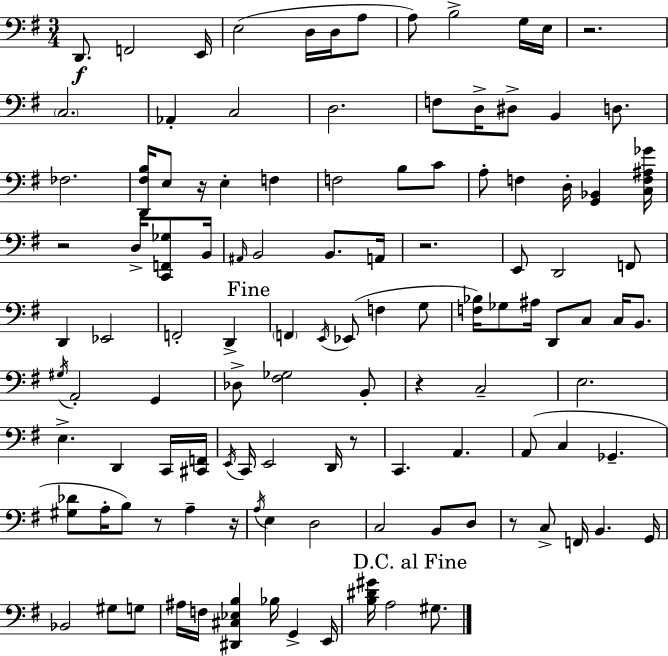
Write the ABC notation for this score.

X:1
T:
M:3/4
L:1/8
K:G clef=bass
!f!D,,3/2 =F,,4 E,,/2 | (E,4 D,/2 D,/2 A, | A,) !accent!B,4 G,/2 E,/2 | z6 |
C,6 | ._A,,2 C,4 | D,6 | =F, !accent!D,/2 !accent!^D, B,,2 =D,3/2 |
_F,6 | [D,,F,B,]/2 E, z/2 .E,2 =F,2 | =F,4 B, C | .A, =F,2 .D,/2 [G,,_B,,]2 [C,=F,^A,_G]/2 |
z4 !accent!D,/2 [C,,=F,,_G,] B,,/2 | {^A,,/2} B,,4 B,,3/2 =A,,/2 | z6 | E,, D,,4 =F,, |
D,,2 _E,,4 | .=F,,4 !accent!D,,2 "^Fine"| =F,,2 {/E,,/2} (_E,, =F,2 G, | [=F,_B,]/2) _G, ^A,/2 D,, C, C,/2 =B,,3/2 |
{/^G,/2} .A,,4 =G,,2 | !accent!_D, [F,_G,]4 .B,, | z2 !tenuto!C,4 | E,6 |
!accent!E,3 D,,2 C,,/2 [^C,,=F,,]/2 | {/E,,/2} C,,/2 E,,4 D,,/2 z | C,,3 A,,3 | (A,, C,2 !tenuto!_G,,3 |
[^G,_D] .A,/2 B,) z !tenuto!A,2 z/2 | {/A,/2} E,2 D,4 | C,4 B,, D, | z !accent!C, =F,,/2 B,,3 G,,/2 |
_B,,4 ^G, =G, | ^A,/2 =F,/2 [^D,,^C,_E,B,]2 _B,/2 !accent!G,,2 =E,,/2 | [B,^D^G]/2 A,4 ^G,3/2 "^D.C. al Fine"|]